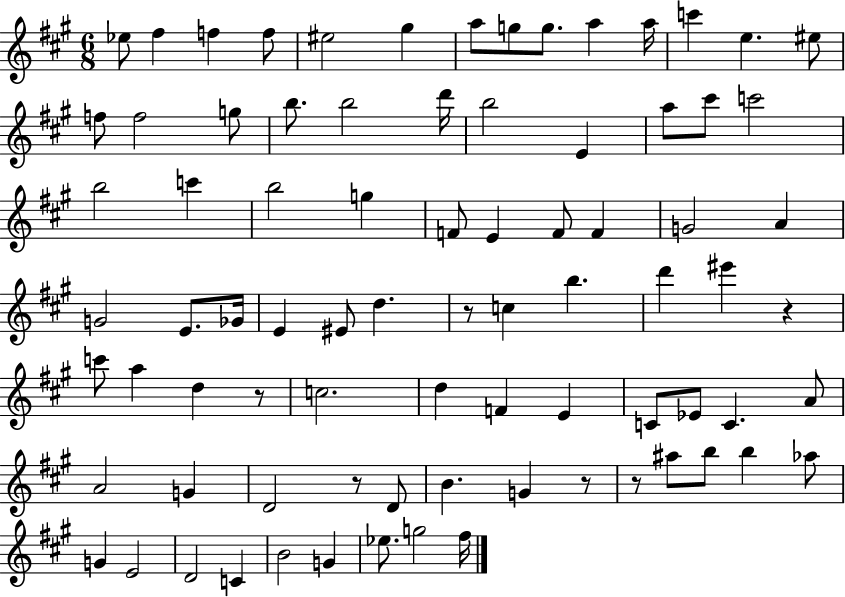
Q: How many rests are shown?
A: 6